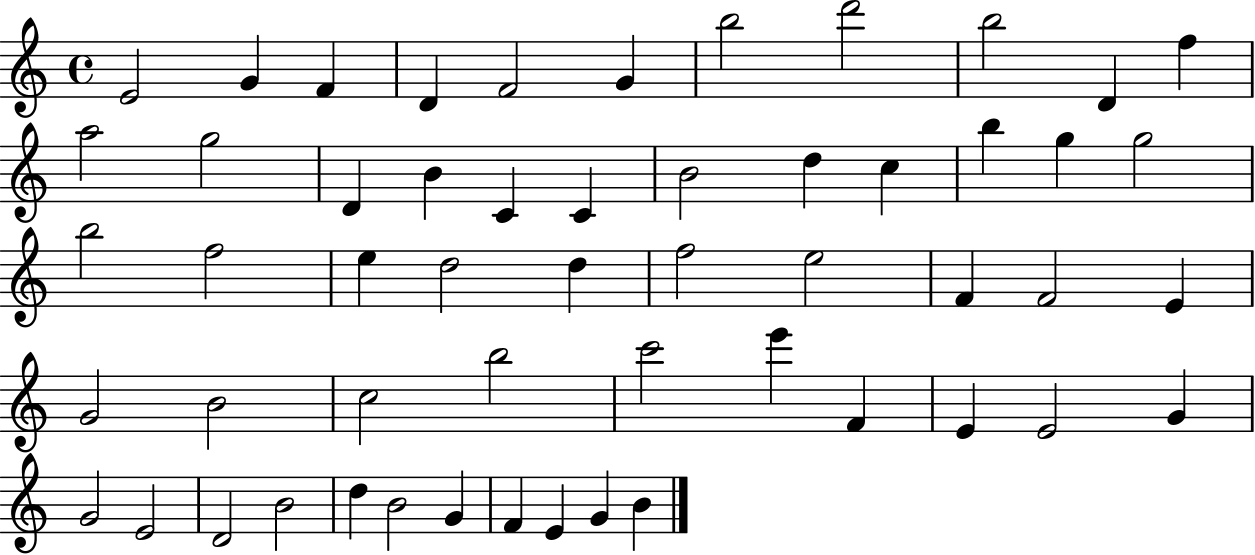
E4/h G4/q F4/q D4/q F4/h G4/q B5/h D6/h B5/h D4/q F5/q A5/h G5/h D4/q B4/q C4/q C4/q B4/h D5/q C5/q B5/q G5/q G5/h B5/h F5/h E5/q D5/h D5/q F5/h E5/h F4/q F4/h E4/q G4/h B4/h C5/h B5/h C6/h E6/q F4/q E4/q E4/h G4/q G4/h E4/h D4/h B4/h D5/q B4/h G4/q F4/q E4/q G4/q B4/q